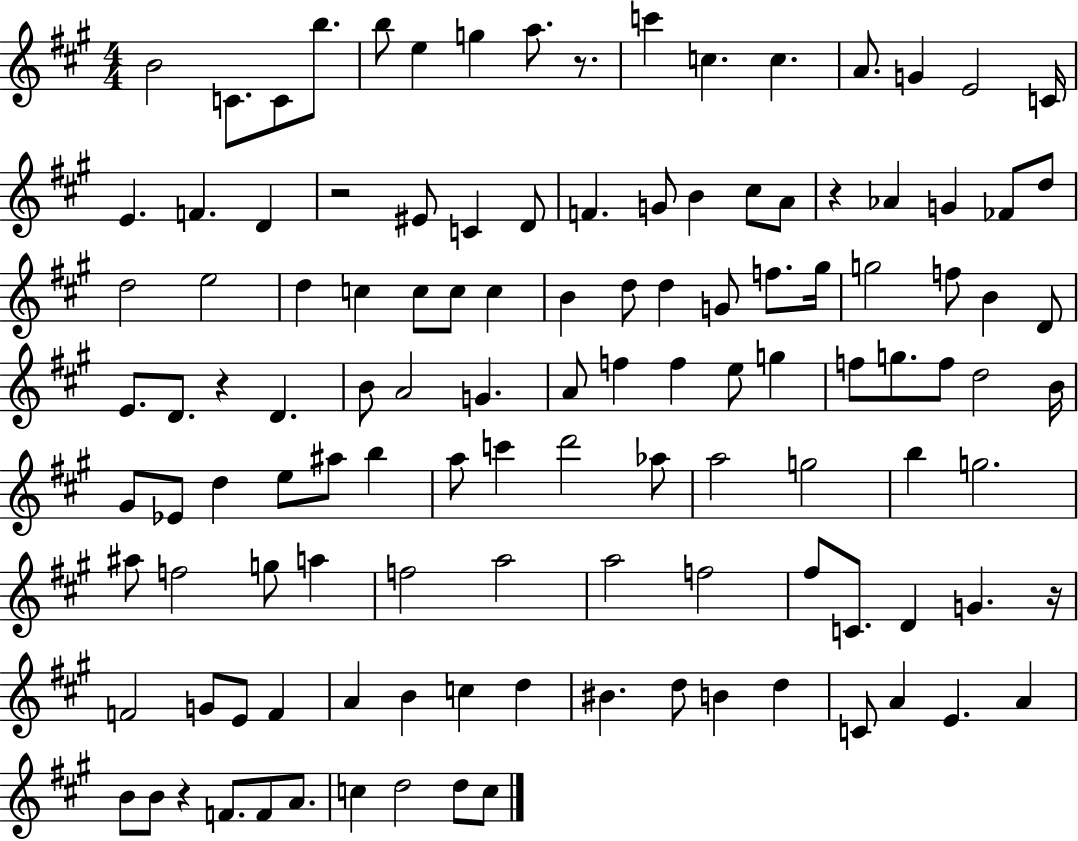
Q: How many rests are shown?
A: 6